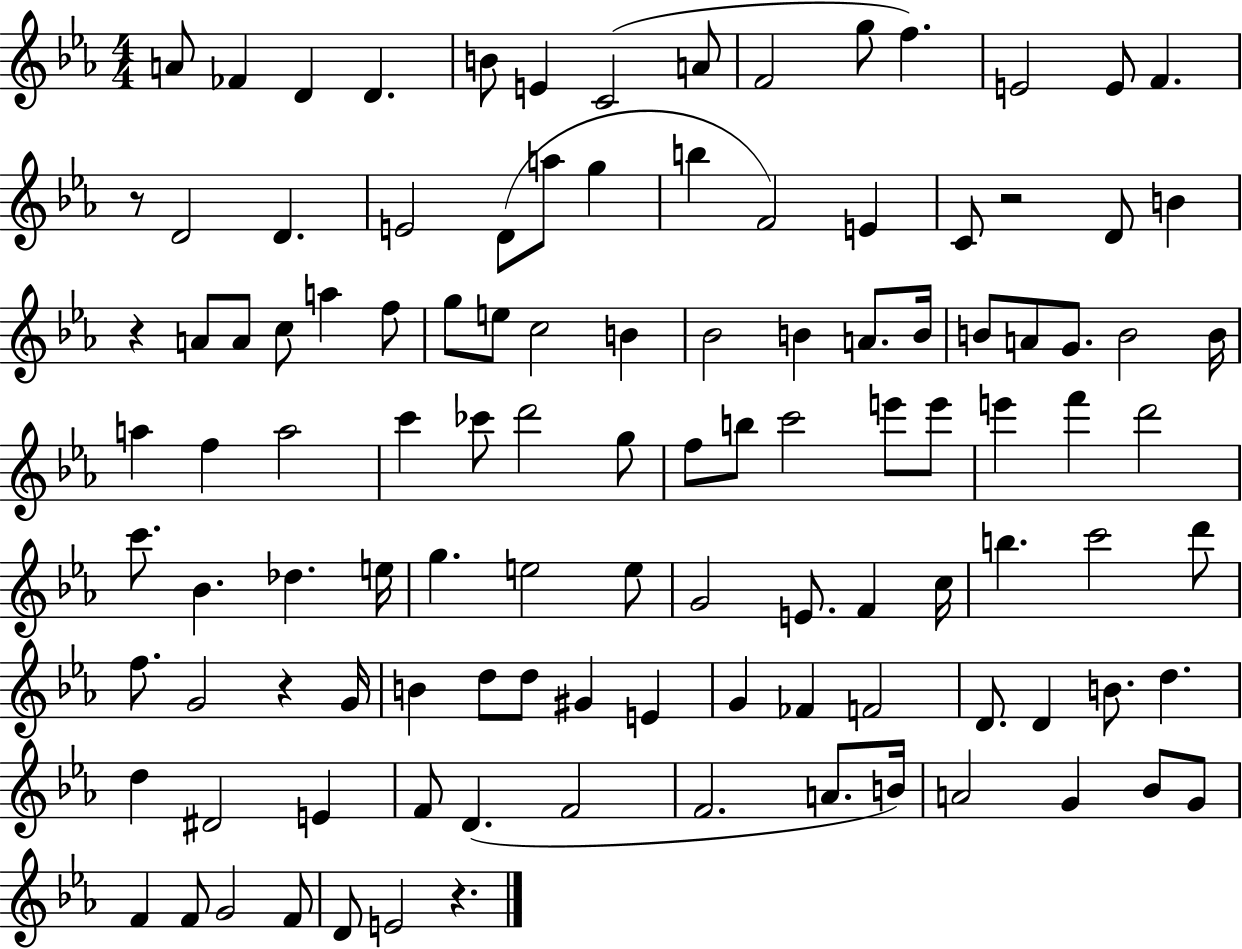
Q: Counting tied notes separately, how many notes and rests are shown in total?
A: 112